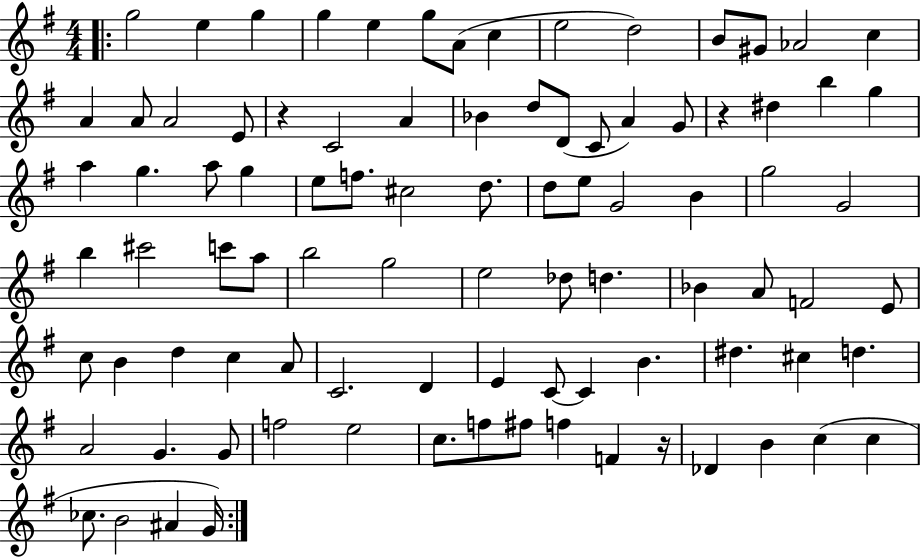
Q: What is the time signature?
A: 4/4